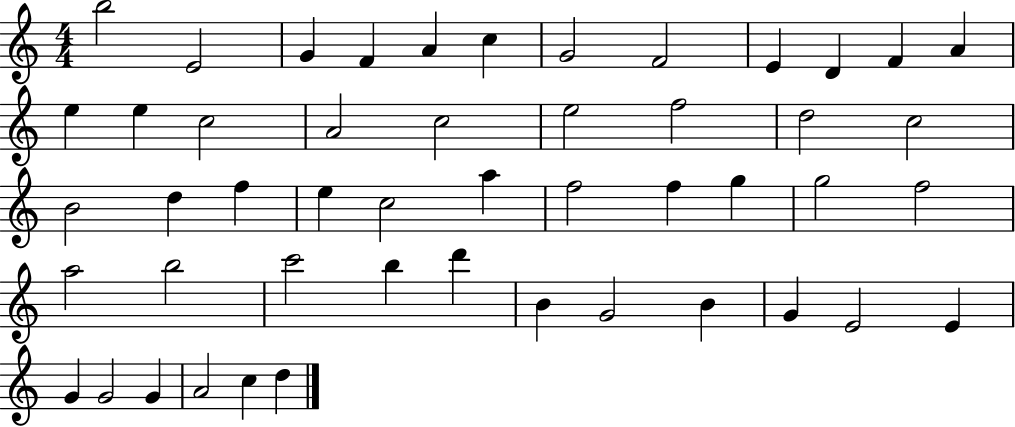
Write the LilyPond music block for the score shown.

{
  \clef treble
  \numericTimeSignature
  \time 4/4
  \key c \major
  b''2 e'2 | g'4 f'4 a'4 c''4 | g'2 f'2 | e'4 d'4 f'4 a'4 | \break e''4 e''4 c''2 | a'2 c''2 | e''2 f''2 | d''2 c''2 | \break b'2 d''4 f''4 | e''4 c''2 a''4 | f''2 f''4 g''4 | g''2 f''2 | \break a''2 b''2 | c'''2 b''4 d'''4 | b'4 g'2 b'4 | g'4 e'2 e'4 | \break g'4 g'2 g'4 | a'2 c''4 d''4 | \bar "|."
}